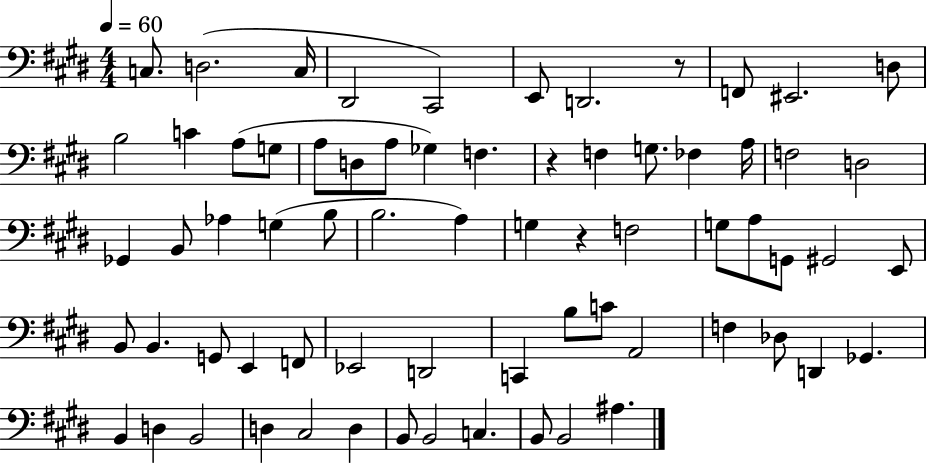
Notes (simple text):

C3/e. D3/h. C3/s D#2/h C#2/h E2/e D2/h. R/e F2/e E#2/h. D3/e B3/h C4/q A3/e G3/e A3/e D3/e A3/e Gb3/q F3/q. R/q F3/q G3/e. Fb3/q A3/s F3/h D3/h Gb2/q B2/e Ab3/q G3/q B3/e B3/h. A3/q G3/q R/q F3/h G3/e A3/e G2/e G#2/h E2/e B2/e B2/q. G2/e E2/q F2/e Eb2/h D2/h C2/q B3/e C4/e A2/h F3/q Db3/e D2/q Gb2/q. B2/q D3/q B2/h D3/q C#3/h D3/q B2/e B2/h C3/q. B2/e B2/h A#3/q.